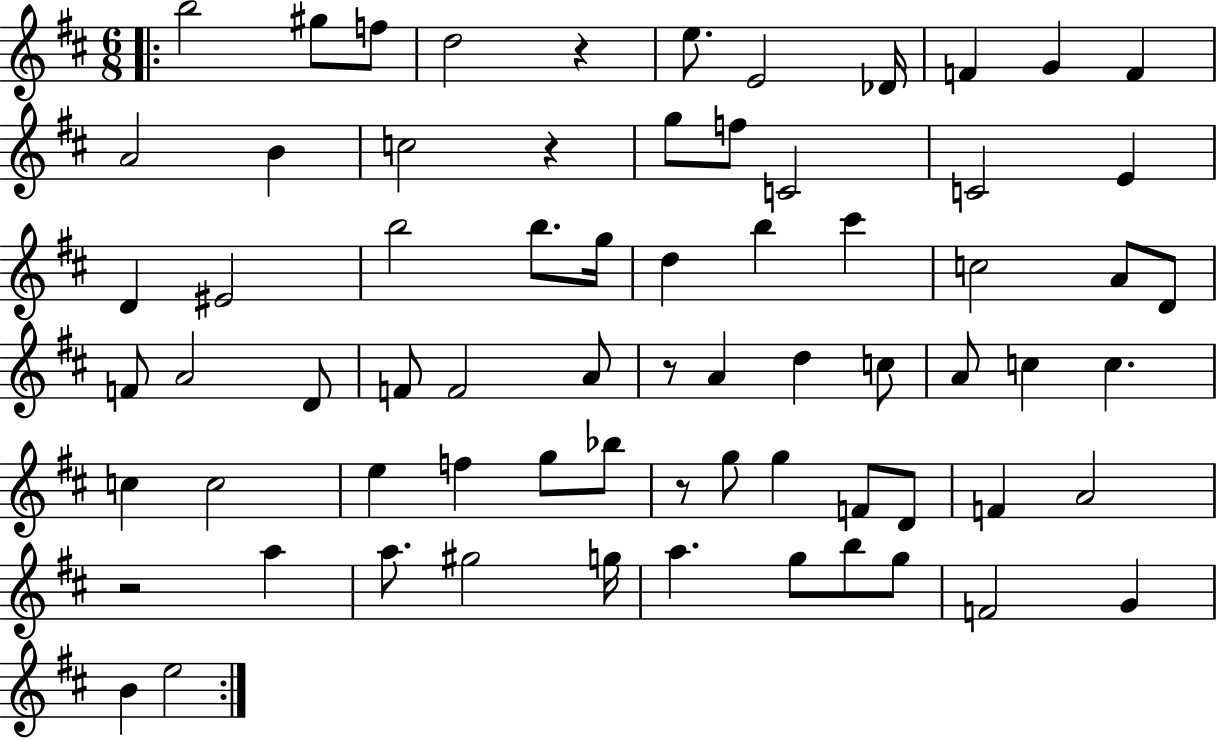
B5/h G#5/e F5/e D5/h R/q E5/e. E4/h Db4/s F4/q G4/q F4/q A4/h B4/q C5/h R/q G5/e F5/e C4/h C4/h E4/q D4/q E#4/h B5/h B5/e. G5/s D5/q B5/q C#6/q C5/h A4/e D4/e F4/e A4/h D4/e F4/e F4/h A4/e R/e A4/q D5/q C5/e A4/e C5/q C5/q. C5/q C5/h E5/q F5/q G5/e Bb5/e R/e G5/e G5/q F4/e D4/e F4/q A4/h R/h A5/q A5/e. G#5/h G5/s A5/q. G5/e B5/e G5/e F4/h G4/q B4/q E5/h